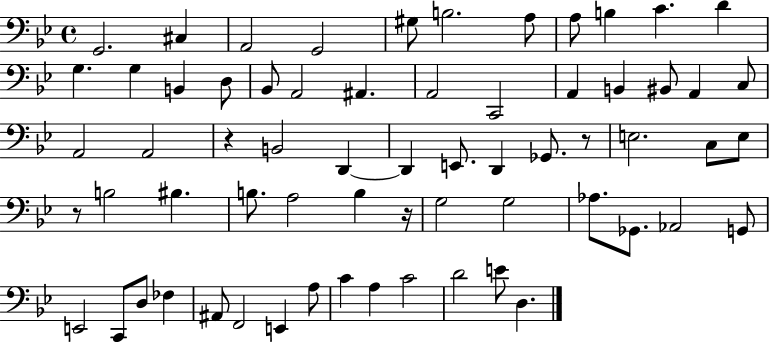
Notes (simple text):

G2/h. C#3/q A2/h G2/h G#3/e B3/h. A3/e A3/e B3/q C4/q. D4/q G3/q. G3/q B2/q D3/e Bb2/e A2/h A#2/q. A2/h C2/h A2/q B2/q B#2/e A2/q C3/e A2/h A2/h R/q B2/h D2/q D2/q E2/e. D2/q Gb2/e. R/e E3/h. C3/e E3/e R/e B3/h B#3/q. B3/e. A3/h B3/q R/s G3/h G3/h Ab3/e. Gb2/e. Ab2/h G2/e E2/h C2/e D3/e Fb3/q A#2/e F2/h E2/q A3/e C4/q A3/q C4/h D4/h E4/e D3/q.